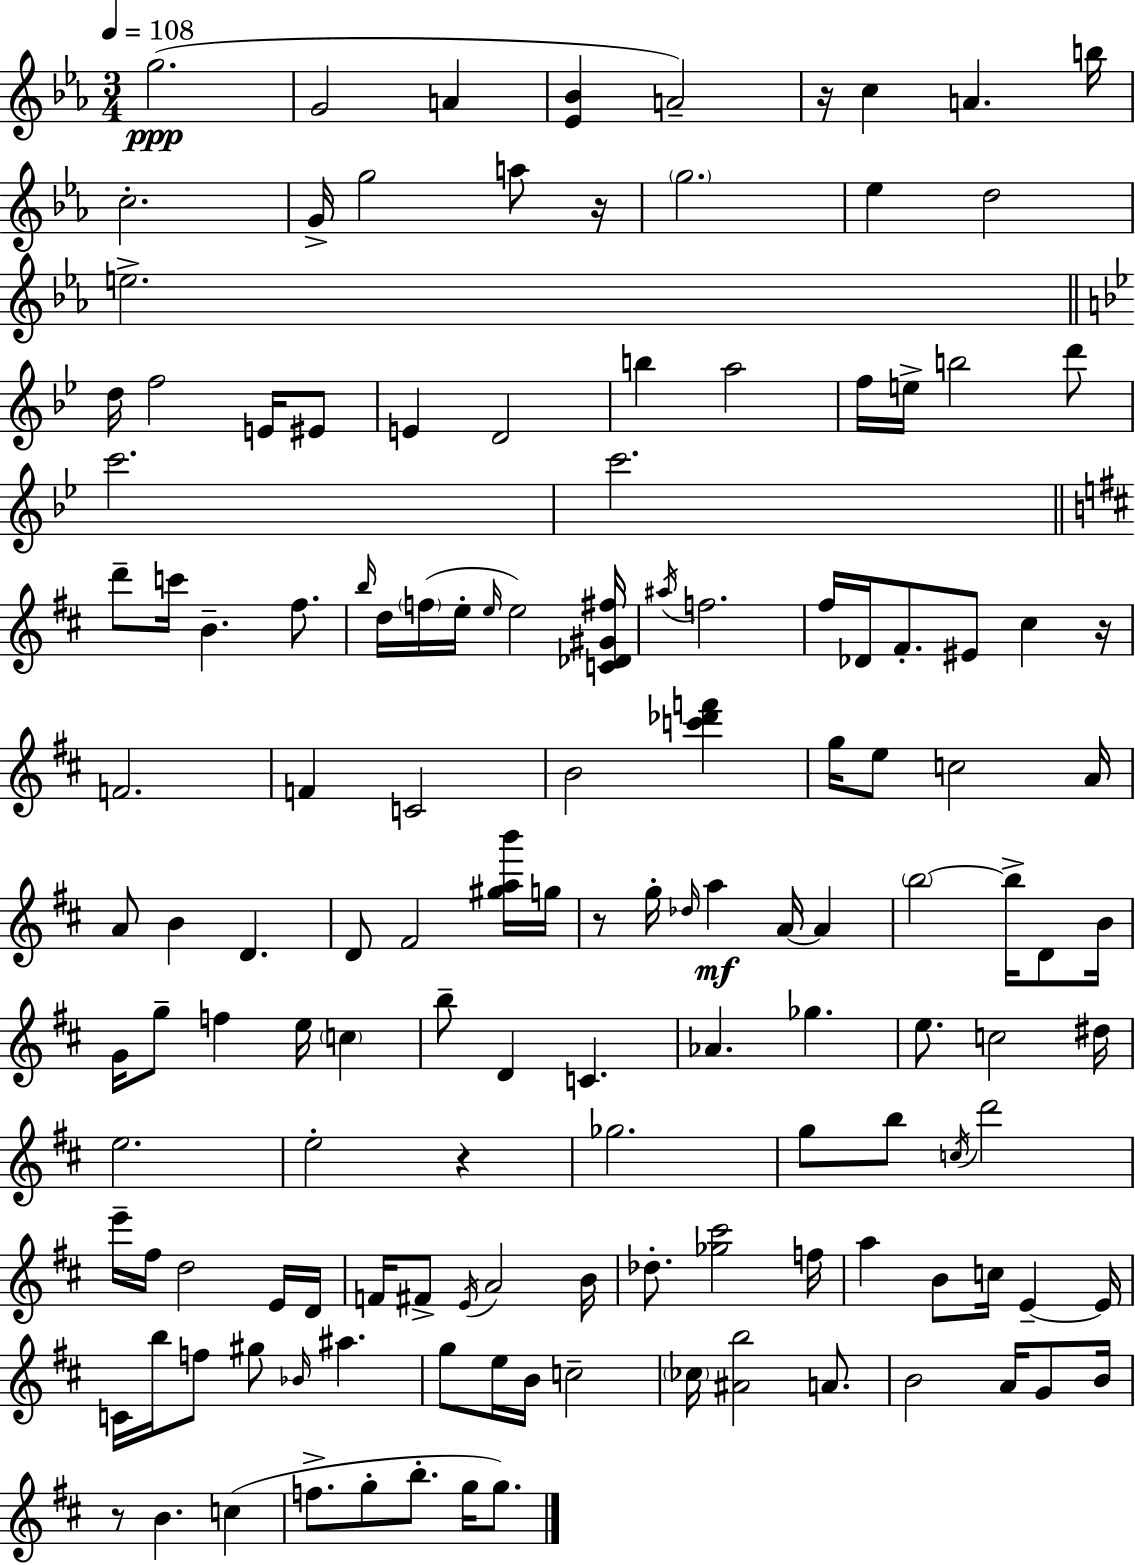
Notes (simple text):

G5/h. G4/h A4/q [Eb4,Bb4]/q A4/h R/s C5/q A4/q. B5/s C5/h. G4/s G5/h A5/e R/s G5/h. Eb5/q D5/h E5/h. D5/s F5/h E4/s E#4/e E4/q D4/h B5/q A5/h F5/s E5/s B5/h D6/e C6/h. C6/h. D6/e C6/s B4/q. F#5/e. {B5/s} D5/s F5/s E5/s {E5/s} E5/h [C4,Db4,G#4,F#5]/s {A#5/s} F5/h. F#5/s Db4/s F#4/e. E#4/e C#5/q R/s F4/h. F4/q C4/h B4/h [C6,Db6,F6]/q G5/s E5/e C5/h A4/s A4/e B4/q D4/q. D4/e F#4/h [G#5,A5,B6]/s G5/s R/e G5/s {Db5/s} A5/q A4/s A4/q B5/h B5/s D4/e B4/s G4/s G5/e F5/q E5/s C5/q B5/e D4/q C4/q. Ab4/q. Gb5/q. E5/e. C5/h D#5/s E5/h. E5/h R/q Gb5/h. G5/e B5/e {C5/s} D6/h E6/s F#5/s D5/h E4/s D4/s F4/s F#4/e {E4/s} A4/h B4/s Db5/e. [Gb5,C#6]/h F5/s A5/q B4/e C5/s E4/q E4/s C4/s B5/s F5/e G#5/e {Bb4/s} A#5/q. G5/e E5/s B4/s C5/h Cb5/s [A#4,B5]/h A4/e. B4/h A4/s G4/e B4/s R/e B4/q. C5/q F5/e. G5/e B5/e. G5/s G5/e.